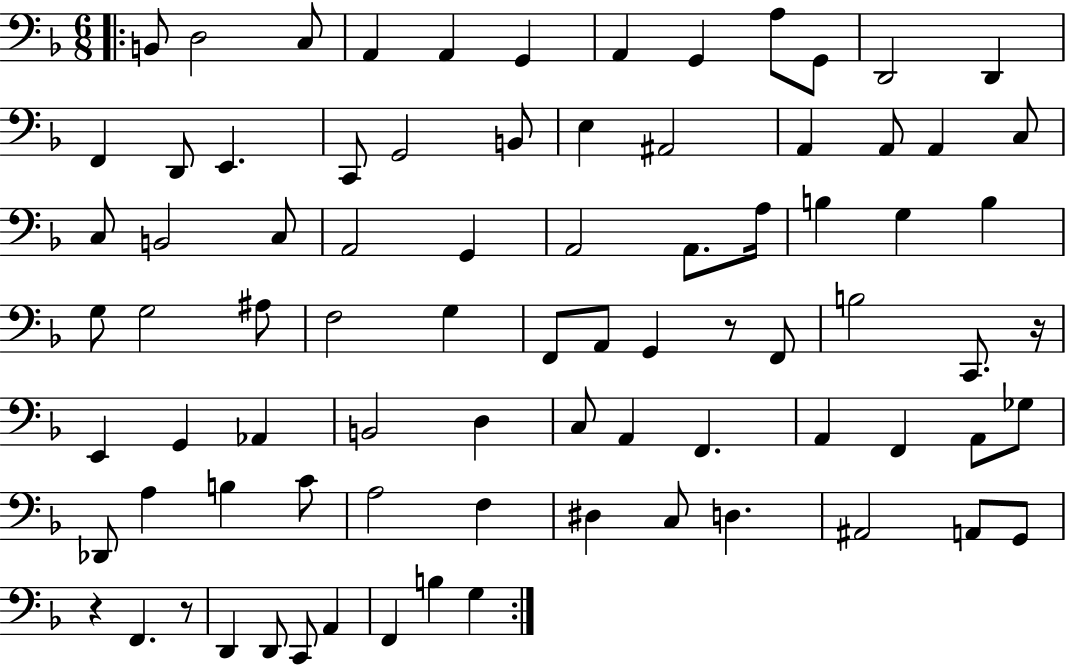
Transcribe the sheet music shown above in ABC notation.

X:1
T:
M:6/8
L:1/8
K:F clef=bass
|: =B,, D,4 C, | A,,2 A,,2 G,,2 | A,,2 G,,2 A, G,, | D,,4 D,,2 |
F,,2 D,, E,,3 | C,, G,,4 =B,, | E,2 ^A,,4 | A,,2 A,, A,,2 C, |
C, =B,,4 C, | A,,4 G,,2 | A,,4 A,,3/2 A,/2 | =B,2 G,2 =B,2 |
G, G,4 ^A, | F,4 G,2 | F,, A,, G,,2 z F,, | =B,4 C,,3/2 z/2 |
E,,2 G,,2 _A,,2 | =B,,4 D,2 | C, A,,2 F,,3 | A,,2 F,,2 A,, _G, |
_D,, A,2 =B,2 C | A,4 F,2 | ^D,2 C, =D,3 | ^A,,4 =A,, G,, |
z2 F,,3 z | D,,2 D,, C,, A,,2 | F,,2 =B,2 G,2 :|